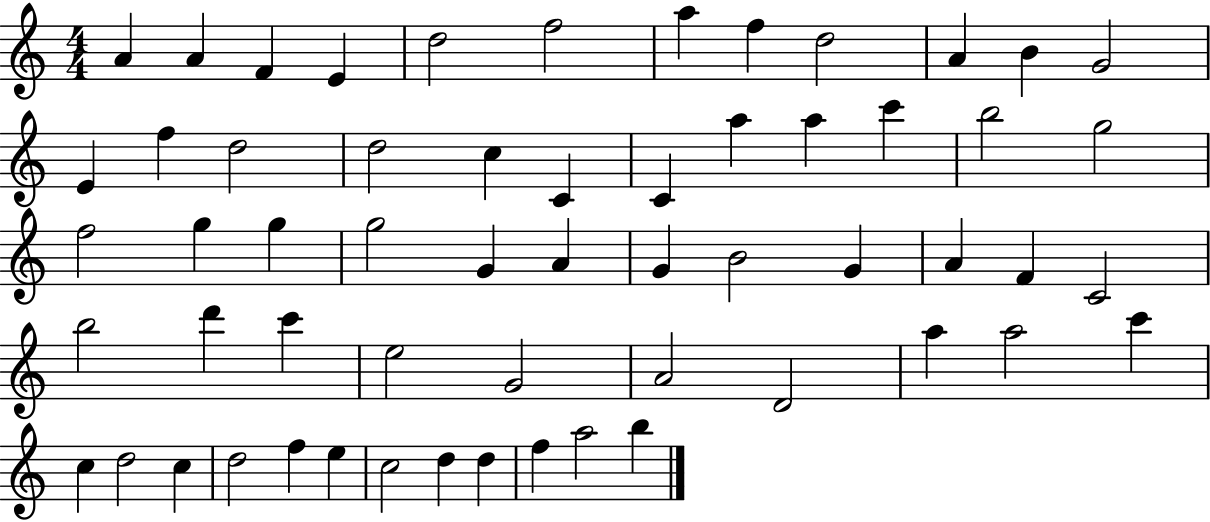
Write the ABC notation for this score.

X:1
T:
M:4/4
L:1/8
K:C
A2 A2 F2 E2 | d4 f4 | a2 f2 d4 | A2 B2 G4 |
E2 f2 d4 | d4 c2 C2 | C2 a2 a2 c'2 | b4 g4 |
f4 g2 g2 | g4 G2 A2 | G2 B4 G2 | A2 F2 C4 |
b4 d'2 c'2 | e4 G4 | A4 D4 | a2 a4 c'2 |
c2 d4 c2 | d4 f2 e2 | c4 d2 d2 | f2 a4 b2 |]